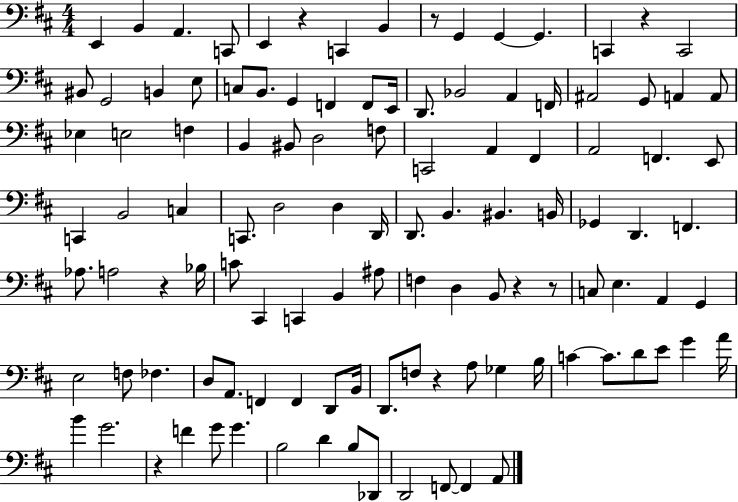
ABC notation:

X:1
T:
M:4/4
L:1/8
K:D clef=bass
E,,2 B,,2 A,,3 =C,, | E,,2 z2 =C,,2 B,,2 | z G,,2 G,,2- G,,3 | =C,,2 z2 =C,,4 |
^B,, G,,4 =B,,2 E, | =C, B,,3/2 G,,2 =F,,2 =F,, E,,/2 | D,,3/2 _B,,4 A,,2 =F,,/2 | ^A,,4 G,, =A,,2 =A,, |
_E,2 =E,4 =F,2 | B,,2 ^B,, D,4 =F, | =C,,4 A,,2 F,,2 | A,,4 =F,,3 E,, |
=C,,2 B,,4 =C,2 | =C,,3/2 D,4 D,2 D,,/2 | D,,3/2 B,,3 ^B,,3 =B,,/2 | _G,,2 D,,3 =F,,3 |
_A,3/2 =A,4 z2 _B,/2 | =C ^C,,2 =C,,2 B,,2 ^A, | =F,2 D,2 B,, z2 z | =C, E,3 A,,2 G,,2 |
E,4 =F, _F,3 | D, A,,3/2 =F,,2 =F,,2 D,, B,,/2 | D,,3/2 =F, z2 A, _G,2 B,/2 | =C2- =C3/2 D E G2 A/2 |
B2 G6 | z2 =F2 G G3 | B,4 D2 B, _D,, | D,,4 =F,,- =F,,2 A,, |]